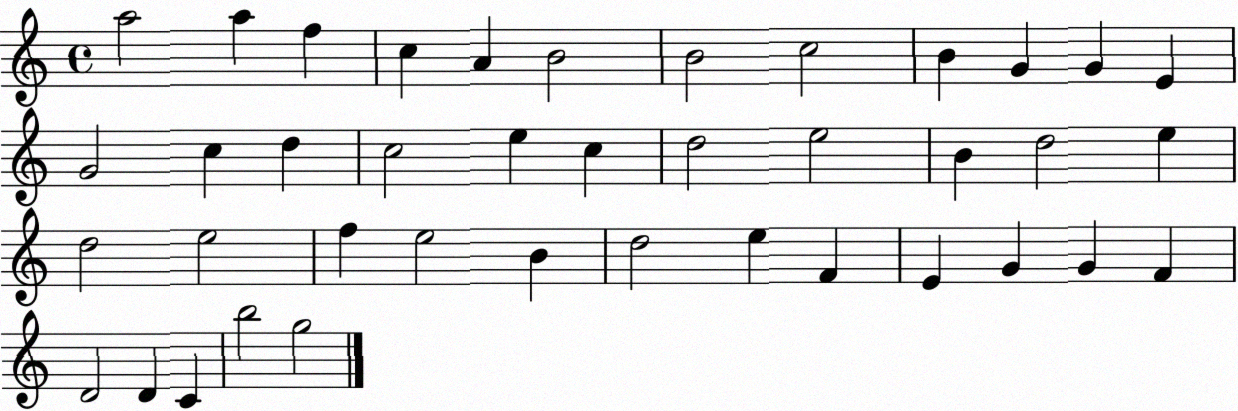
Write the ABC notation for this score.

X:1
T:
M:C
L:1/8
K:C
a4 a2 f2 | c2 A2 B4 | B4 c4 | B2 G2 G2 E2 |
G4 c2 d2 | c4 e2 c2 | d4 e4 | B2 d4 e2 |
d4 e4 | f2 e4 B2 | d4 e2 F2 | E2 G2 G2 F2 |
D4 D2 C2 | b4 g4 |]